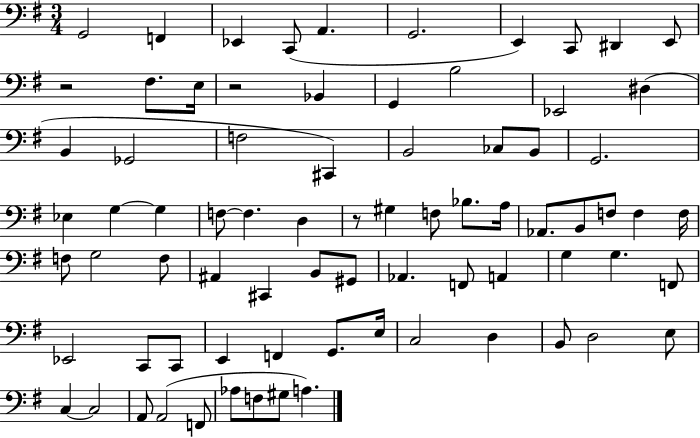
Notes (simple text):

G2/h F2/q Eb2/q C2/e A2/q. G2/h. E2/q C2/e D#2/q E2/e R/h F#3/e. E3/s R/h Bb2/q G2/q B3/h Eb2/h D#3/q B2/q Gb2/h F3/h C#2/q B2/h Cb3/e B2/e G2/h. Eb3/q G3/q G3/q F3/e F3/q. D3/q R/e G#3/q F3/e Bb3/e. A3/s Ab2/e. B2/e F3/e F3/q F3/s F3/e G3/h F3/e A#2/q C#2/q B2/e G#2/e Ab2/q. F2/e A2/q G3/q G3/q. F2/e Eb2/h C2/e C2/e E2/q F2/q G2/e. E3/s C3/h D3/q B2/e D3/h E3/e C3/q C3/h A2/e A2/h F2/e Ab3/e F3/e G#3/e A3/q.